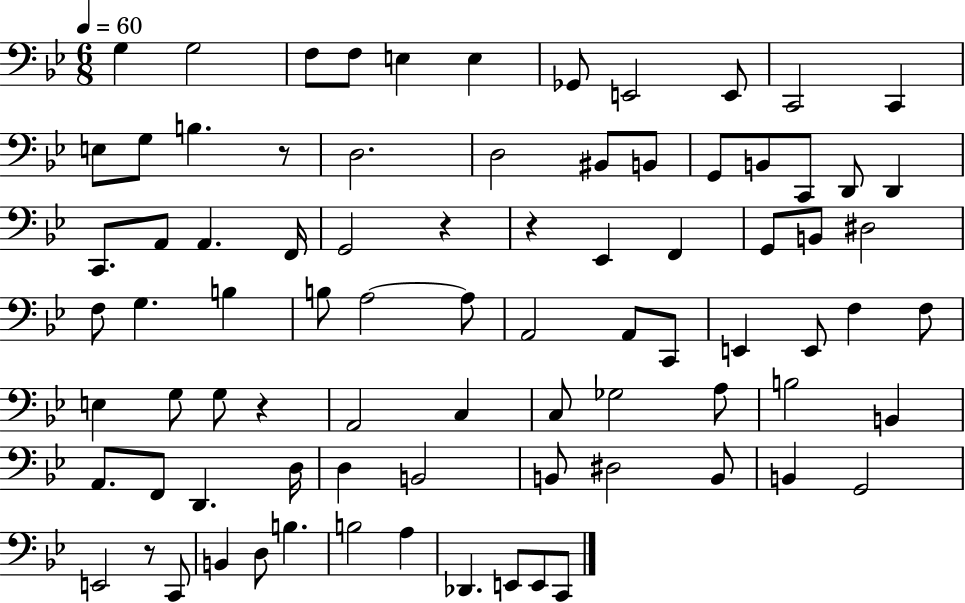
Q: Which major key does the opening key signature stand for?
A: Bb major